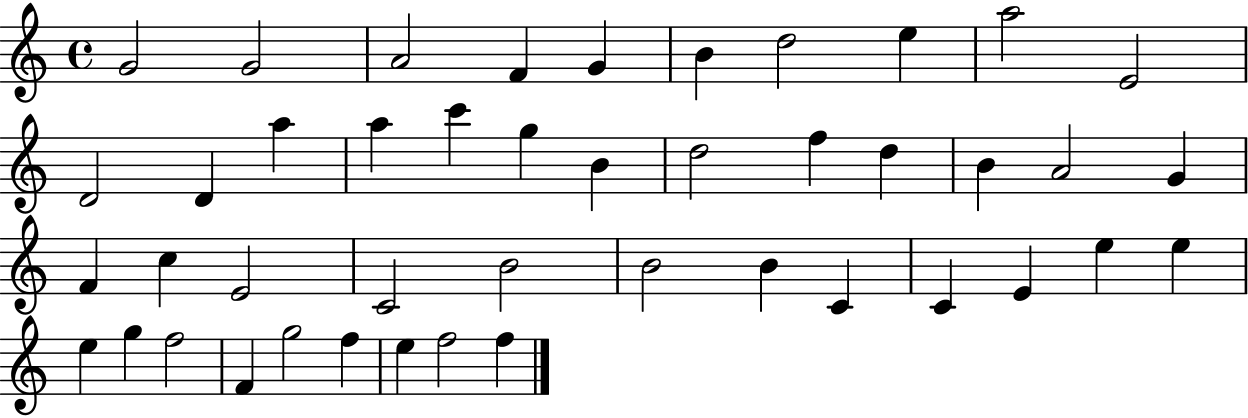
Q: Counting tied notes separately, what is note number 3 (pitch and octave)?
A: A4